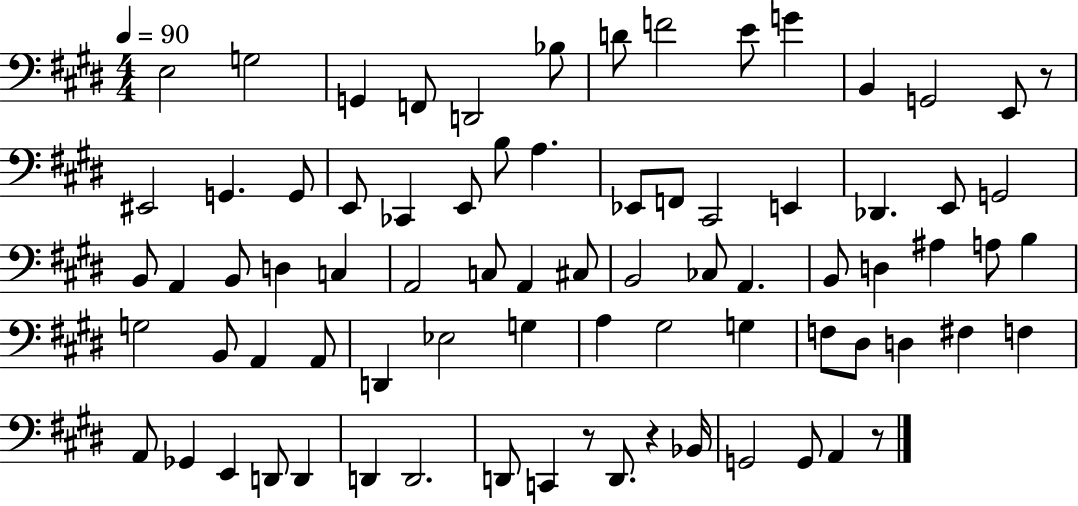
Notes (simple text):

E3/h G3/h G2/q F2/e D2/h Bb3/e D4/e F4/h E4/e G4/q B2/q G2/h E2/e R/e E#2/h G2/q. G2/e E2/e Cb2/q E2/e B3/e A3/q. Eb2/e F2/e C#2/h E2/q Db2/q. E2/e G2/h B2/e A2/q B2/e D3/q C3/q A2/h C3/e A2/q C#3/e B2/h Cb3/e A2/q. B2/e D3/q A#3/q A3/e B3/q G3/h B2/e A2/q A2/e D2/q Eb3/h G3/q A3/q G#3/h G3/q F3/e D#3/e D3/q F#3/q F3/q A2/e Gb2/q E2/q D2/e D2/q D2/q D2/h. D2/e C2/q R/e D2/e. R/q Bb2/s G2/h G2/e A2/q R/e